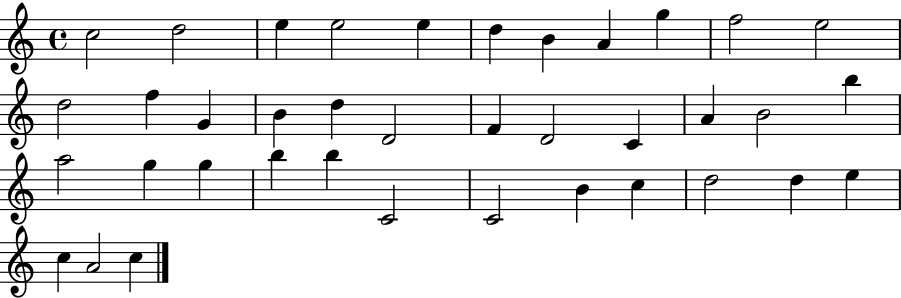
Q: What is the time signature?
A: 4/4